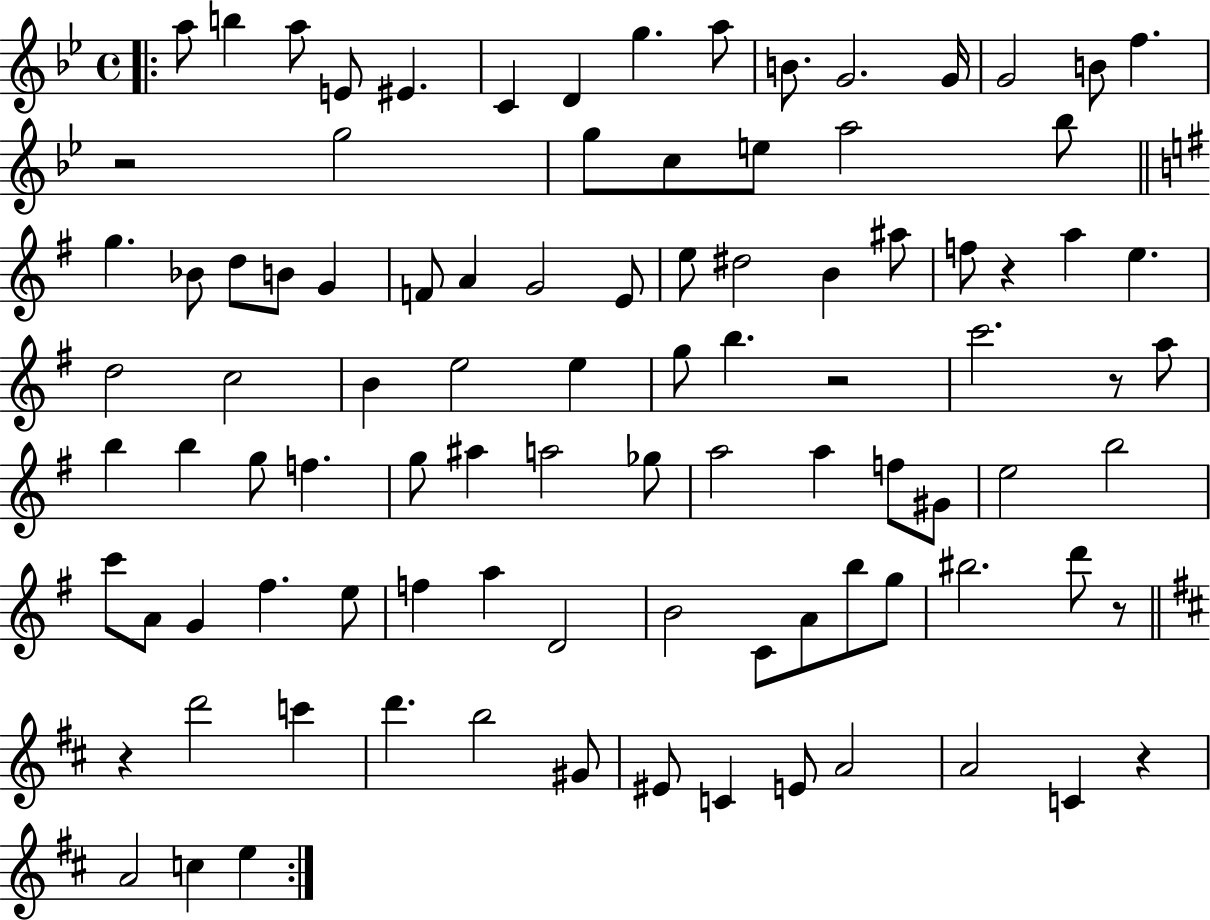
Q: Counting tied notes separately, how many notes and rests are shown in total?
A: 96